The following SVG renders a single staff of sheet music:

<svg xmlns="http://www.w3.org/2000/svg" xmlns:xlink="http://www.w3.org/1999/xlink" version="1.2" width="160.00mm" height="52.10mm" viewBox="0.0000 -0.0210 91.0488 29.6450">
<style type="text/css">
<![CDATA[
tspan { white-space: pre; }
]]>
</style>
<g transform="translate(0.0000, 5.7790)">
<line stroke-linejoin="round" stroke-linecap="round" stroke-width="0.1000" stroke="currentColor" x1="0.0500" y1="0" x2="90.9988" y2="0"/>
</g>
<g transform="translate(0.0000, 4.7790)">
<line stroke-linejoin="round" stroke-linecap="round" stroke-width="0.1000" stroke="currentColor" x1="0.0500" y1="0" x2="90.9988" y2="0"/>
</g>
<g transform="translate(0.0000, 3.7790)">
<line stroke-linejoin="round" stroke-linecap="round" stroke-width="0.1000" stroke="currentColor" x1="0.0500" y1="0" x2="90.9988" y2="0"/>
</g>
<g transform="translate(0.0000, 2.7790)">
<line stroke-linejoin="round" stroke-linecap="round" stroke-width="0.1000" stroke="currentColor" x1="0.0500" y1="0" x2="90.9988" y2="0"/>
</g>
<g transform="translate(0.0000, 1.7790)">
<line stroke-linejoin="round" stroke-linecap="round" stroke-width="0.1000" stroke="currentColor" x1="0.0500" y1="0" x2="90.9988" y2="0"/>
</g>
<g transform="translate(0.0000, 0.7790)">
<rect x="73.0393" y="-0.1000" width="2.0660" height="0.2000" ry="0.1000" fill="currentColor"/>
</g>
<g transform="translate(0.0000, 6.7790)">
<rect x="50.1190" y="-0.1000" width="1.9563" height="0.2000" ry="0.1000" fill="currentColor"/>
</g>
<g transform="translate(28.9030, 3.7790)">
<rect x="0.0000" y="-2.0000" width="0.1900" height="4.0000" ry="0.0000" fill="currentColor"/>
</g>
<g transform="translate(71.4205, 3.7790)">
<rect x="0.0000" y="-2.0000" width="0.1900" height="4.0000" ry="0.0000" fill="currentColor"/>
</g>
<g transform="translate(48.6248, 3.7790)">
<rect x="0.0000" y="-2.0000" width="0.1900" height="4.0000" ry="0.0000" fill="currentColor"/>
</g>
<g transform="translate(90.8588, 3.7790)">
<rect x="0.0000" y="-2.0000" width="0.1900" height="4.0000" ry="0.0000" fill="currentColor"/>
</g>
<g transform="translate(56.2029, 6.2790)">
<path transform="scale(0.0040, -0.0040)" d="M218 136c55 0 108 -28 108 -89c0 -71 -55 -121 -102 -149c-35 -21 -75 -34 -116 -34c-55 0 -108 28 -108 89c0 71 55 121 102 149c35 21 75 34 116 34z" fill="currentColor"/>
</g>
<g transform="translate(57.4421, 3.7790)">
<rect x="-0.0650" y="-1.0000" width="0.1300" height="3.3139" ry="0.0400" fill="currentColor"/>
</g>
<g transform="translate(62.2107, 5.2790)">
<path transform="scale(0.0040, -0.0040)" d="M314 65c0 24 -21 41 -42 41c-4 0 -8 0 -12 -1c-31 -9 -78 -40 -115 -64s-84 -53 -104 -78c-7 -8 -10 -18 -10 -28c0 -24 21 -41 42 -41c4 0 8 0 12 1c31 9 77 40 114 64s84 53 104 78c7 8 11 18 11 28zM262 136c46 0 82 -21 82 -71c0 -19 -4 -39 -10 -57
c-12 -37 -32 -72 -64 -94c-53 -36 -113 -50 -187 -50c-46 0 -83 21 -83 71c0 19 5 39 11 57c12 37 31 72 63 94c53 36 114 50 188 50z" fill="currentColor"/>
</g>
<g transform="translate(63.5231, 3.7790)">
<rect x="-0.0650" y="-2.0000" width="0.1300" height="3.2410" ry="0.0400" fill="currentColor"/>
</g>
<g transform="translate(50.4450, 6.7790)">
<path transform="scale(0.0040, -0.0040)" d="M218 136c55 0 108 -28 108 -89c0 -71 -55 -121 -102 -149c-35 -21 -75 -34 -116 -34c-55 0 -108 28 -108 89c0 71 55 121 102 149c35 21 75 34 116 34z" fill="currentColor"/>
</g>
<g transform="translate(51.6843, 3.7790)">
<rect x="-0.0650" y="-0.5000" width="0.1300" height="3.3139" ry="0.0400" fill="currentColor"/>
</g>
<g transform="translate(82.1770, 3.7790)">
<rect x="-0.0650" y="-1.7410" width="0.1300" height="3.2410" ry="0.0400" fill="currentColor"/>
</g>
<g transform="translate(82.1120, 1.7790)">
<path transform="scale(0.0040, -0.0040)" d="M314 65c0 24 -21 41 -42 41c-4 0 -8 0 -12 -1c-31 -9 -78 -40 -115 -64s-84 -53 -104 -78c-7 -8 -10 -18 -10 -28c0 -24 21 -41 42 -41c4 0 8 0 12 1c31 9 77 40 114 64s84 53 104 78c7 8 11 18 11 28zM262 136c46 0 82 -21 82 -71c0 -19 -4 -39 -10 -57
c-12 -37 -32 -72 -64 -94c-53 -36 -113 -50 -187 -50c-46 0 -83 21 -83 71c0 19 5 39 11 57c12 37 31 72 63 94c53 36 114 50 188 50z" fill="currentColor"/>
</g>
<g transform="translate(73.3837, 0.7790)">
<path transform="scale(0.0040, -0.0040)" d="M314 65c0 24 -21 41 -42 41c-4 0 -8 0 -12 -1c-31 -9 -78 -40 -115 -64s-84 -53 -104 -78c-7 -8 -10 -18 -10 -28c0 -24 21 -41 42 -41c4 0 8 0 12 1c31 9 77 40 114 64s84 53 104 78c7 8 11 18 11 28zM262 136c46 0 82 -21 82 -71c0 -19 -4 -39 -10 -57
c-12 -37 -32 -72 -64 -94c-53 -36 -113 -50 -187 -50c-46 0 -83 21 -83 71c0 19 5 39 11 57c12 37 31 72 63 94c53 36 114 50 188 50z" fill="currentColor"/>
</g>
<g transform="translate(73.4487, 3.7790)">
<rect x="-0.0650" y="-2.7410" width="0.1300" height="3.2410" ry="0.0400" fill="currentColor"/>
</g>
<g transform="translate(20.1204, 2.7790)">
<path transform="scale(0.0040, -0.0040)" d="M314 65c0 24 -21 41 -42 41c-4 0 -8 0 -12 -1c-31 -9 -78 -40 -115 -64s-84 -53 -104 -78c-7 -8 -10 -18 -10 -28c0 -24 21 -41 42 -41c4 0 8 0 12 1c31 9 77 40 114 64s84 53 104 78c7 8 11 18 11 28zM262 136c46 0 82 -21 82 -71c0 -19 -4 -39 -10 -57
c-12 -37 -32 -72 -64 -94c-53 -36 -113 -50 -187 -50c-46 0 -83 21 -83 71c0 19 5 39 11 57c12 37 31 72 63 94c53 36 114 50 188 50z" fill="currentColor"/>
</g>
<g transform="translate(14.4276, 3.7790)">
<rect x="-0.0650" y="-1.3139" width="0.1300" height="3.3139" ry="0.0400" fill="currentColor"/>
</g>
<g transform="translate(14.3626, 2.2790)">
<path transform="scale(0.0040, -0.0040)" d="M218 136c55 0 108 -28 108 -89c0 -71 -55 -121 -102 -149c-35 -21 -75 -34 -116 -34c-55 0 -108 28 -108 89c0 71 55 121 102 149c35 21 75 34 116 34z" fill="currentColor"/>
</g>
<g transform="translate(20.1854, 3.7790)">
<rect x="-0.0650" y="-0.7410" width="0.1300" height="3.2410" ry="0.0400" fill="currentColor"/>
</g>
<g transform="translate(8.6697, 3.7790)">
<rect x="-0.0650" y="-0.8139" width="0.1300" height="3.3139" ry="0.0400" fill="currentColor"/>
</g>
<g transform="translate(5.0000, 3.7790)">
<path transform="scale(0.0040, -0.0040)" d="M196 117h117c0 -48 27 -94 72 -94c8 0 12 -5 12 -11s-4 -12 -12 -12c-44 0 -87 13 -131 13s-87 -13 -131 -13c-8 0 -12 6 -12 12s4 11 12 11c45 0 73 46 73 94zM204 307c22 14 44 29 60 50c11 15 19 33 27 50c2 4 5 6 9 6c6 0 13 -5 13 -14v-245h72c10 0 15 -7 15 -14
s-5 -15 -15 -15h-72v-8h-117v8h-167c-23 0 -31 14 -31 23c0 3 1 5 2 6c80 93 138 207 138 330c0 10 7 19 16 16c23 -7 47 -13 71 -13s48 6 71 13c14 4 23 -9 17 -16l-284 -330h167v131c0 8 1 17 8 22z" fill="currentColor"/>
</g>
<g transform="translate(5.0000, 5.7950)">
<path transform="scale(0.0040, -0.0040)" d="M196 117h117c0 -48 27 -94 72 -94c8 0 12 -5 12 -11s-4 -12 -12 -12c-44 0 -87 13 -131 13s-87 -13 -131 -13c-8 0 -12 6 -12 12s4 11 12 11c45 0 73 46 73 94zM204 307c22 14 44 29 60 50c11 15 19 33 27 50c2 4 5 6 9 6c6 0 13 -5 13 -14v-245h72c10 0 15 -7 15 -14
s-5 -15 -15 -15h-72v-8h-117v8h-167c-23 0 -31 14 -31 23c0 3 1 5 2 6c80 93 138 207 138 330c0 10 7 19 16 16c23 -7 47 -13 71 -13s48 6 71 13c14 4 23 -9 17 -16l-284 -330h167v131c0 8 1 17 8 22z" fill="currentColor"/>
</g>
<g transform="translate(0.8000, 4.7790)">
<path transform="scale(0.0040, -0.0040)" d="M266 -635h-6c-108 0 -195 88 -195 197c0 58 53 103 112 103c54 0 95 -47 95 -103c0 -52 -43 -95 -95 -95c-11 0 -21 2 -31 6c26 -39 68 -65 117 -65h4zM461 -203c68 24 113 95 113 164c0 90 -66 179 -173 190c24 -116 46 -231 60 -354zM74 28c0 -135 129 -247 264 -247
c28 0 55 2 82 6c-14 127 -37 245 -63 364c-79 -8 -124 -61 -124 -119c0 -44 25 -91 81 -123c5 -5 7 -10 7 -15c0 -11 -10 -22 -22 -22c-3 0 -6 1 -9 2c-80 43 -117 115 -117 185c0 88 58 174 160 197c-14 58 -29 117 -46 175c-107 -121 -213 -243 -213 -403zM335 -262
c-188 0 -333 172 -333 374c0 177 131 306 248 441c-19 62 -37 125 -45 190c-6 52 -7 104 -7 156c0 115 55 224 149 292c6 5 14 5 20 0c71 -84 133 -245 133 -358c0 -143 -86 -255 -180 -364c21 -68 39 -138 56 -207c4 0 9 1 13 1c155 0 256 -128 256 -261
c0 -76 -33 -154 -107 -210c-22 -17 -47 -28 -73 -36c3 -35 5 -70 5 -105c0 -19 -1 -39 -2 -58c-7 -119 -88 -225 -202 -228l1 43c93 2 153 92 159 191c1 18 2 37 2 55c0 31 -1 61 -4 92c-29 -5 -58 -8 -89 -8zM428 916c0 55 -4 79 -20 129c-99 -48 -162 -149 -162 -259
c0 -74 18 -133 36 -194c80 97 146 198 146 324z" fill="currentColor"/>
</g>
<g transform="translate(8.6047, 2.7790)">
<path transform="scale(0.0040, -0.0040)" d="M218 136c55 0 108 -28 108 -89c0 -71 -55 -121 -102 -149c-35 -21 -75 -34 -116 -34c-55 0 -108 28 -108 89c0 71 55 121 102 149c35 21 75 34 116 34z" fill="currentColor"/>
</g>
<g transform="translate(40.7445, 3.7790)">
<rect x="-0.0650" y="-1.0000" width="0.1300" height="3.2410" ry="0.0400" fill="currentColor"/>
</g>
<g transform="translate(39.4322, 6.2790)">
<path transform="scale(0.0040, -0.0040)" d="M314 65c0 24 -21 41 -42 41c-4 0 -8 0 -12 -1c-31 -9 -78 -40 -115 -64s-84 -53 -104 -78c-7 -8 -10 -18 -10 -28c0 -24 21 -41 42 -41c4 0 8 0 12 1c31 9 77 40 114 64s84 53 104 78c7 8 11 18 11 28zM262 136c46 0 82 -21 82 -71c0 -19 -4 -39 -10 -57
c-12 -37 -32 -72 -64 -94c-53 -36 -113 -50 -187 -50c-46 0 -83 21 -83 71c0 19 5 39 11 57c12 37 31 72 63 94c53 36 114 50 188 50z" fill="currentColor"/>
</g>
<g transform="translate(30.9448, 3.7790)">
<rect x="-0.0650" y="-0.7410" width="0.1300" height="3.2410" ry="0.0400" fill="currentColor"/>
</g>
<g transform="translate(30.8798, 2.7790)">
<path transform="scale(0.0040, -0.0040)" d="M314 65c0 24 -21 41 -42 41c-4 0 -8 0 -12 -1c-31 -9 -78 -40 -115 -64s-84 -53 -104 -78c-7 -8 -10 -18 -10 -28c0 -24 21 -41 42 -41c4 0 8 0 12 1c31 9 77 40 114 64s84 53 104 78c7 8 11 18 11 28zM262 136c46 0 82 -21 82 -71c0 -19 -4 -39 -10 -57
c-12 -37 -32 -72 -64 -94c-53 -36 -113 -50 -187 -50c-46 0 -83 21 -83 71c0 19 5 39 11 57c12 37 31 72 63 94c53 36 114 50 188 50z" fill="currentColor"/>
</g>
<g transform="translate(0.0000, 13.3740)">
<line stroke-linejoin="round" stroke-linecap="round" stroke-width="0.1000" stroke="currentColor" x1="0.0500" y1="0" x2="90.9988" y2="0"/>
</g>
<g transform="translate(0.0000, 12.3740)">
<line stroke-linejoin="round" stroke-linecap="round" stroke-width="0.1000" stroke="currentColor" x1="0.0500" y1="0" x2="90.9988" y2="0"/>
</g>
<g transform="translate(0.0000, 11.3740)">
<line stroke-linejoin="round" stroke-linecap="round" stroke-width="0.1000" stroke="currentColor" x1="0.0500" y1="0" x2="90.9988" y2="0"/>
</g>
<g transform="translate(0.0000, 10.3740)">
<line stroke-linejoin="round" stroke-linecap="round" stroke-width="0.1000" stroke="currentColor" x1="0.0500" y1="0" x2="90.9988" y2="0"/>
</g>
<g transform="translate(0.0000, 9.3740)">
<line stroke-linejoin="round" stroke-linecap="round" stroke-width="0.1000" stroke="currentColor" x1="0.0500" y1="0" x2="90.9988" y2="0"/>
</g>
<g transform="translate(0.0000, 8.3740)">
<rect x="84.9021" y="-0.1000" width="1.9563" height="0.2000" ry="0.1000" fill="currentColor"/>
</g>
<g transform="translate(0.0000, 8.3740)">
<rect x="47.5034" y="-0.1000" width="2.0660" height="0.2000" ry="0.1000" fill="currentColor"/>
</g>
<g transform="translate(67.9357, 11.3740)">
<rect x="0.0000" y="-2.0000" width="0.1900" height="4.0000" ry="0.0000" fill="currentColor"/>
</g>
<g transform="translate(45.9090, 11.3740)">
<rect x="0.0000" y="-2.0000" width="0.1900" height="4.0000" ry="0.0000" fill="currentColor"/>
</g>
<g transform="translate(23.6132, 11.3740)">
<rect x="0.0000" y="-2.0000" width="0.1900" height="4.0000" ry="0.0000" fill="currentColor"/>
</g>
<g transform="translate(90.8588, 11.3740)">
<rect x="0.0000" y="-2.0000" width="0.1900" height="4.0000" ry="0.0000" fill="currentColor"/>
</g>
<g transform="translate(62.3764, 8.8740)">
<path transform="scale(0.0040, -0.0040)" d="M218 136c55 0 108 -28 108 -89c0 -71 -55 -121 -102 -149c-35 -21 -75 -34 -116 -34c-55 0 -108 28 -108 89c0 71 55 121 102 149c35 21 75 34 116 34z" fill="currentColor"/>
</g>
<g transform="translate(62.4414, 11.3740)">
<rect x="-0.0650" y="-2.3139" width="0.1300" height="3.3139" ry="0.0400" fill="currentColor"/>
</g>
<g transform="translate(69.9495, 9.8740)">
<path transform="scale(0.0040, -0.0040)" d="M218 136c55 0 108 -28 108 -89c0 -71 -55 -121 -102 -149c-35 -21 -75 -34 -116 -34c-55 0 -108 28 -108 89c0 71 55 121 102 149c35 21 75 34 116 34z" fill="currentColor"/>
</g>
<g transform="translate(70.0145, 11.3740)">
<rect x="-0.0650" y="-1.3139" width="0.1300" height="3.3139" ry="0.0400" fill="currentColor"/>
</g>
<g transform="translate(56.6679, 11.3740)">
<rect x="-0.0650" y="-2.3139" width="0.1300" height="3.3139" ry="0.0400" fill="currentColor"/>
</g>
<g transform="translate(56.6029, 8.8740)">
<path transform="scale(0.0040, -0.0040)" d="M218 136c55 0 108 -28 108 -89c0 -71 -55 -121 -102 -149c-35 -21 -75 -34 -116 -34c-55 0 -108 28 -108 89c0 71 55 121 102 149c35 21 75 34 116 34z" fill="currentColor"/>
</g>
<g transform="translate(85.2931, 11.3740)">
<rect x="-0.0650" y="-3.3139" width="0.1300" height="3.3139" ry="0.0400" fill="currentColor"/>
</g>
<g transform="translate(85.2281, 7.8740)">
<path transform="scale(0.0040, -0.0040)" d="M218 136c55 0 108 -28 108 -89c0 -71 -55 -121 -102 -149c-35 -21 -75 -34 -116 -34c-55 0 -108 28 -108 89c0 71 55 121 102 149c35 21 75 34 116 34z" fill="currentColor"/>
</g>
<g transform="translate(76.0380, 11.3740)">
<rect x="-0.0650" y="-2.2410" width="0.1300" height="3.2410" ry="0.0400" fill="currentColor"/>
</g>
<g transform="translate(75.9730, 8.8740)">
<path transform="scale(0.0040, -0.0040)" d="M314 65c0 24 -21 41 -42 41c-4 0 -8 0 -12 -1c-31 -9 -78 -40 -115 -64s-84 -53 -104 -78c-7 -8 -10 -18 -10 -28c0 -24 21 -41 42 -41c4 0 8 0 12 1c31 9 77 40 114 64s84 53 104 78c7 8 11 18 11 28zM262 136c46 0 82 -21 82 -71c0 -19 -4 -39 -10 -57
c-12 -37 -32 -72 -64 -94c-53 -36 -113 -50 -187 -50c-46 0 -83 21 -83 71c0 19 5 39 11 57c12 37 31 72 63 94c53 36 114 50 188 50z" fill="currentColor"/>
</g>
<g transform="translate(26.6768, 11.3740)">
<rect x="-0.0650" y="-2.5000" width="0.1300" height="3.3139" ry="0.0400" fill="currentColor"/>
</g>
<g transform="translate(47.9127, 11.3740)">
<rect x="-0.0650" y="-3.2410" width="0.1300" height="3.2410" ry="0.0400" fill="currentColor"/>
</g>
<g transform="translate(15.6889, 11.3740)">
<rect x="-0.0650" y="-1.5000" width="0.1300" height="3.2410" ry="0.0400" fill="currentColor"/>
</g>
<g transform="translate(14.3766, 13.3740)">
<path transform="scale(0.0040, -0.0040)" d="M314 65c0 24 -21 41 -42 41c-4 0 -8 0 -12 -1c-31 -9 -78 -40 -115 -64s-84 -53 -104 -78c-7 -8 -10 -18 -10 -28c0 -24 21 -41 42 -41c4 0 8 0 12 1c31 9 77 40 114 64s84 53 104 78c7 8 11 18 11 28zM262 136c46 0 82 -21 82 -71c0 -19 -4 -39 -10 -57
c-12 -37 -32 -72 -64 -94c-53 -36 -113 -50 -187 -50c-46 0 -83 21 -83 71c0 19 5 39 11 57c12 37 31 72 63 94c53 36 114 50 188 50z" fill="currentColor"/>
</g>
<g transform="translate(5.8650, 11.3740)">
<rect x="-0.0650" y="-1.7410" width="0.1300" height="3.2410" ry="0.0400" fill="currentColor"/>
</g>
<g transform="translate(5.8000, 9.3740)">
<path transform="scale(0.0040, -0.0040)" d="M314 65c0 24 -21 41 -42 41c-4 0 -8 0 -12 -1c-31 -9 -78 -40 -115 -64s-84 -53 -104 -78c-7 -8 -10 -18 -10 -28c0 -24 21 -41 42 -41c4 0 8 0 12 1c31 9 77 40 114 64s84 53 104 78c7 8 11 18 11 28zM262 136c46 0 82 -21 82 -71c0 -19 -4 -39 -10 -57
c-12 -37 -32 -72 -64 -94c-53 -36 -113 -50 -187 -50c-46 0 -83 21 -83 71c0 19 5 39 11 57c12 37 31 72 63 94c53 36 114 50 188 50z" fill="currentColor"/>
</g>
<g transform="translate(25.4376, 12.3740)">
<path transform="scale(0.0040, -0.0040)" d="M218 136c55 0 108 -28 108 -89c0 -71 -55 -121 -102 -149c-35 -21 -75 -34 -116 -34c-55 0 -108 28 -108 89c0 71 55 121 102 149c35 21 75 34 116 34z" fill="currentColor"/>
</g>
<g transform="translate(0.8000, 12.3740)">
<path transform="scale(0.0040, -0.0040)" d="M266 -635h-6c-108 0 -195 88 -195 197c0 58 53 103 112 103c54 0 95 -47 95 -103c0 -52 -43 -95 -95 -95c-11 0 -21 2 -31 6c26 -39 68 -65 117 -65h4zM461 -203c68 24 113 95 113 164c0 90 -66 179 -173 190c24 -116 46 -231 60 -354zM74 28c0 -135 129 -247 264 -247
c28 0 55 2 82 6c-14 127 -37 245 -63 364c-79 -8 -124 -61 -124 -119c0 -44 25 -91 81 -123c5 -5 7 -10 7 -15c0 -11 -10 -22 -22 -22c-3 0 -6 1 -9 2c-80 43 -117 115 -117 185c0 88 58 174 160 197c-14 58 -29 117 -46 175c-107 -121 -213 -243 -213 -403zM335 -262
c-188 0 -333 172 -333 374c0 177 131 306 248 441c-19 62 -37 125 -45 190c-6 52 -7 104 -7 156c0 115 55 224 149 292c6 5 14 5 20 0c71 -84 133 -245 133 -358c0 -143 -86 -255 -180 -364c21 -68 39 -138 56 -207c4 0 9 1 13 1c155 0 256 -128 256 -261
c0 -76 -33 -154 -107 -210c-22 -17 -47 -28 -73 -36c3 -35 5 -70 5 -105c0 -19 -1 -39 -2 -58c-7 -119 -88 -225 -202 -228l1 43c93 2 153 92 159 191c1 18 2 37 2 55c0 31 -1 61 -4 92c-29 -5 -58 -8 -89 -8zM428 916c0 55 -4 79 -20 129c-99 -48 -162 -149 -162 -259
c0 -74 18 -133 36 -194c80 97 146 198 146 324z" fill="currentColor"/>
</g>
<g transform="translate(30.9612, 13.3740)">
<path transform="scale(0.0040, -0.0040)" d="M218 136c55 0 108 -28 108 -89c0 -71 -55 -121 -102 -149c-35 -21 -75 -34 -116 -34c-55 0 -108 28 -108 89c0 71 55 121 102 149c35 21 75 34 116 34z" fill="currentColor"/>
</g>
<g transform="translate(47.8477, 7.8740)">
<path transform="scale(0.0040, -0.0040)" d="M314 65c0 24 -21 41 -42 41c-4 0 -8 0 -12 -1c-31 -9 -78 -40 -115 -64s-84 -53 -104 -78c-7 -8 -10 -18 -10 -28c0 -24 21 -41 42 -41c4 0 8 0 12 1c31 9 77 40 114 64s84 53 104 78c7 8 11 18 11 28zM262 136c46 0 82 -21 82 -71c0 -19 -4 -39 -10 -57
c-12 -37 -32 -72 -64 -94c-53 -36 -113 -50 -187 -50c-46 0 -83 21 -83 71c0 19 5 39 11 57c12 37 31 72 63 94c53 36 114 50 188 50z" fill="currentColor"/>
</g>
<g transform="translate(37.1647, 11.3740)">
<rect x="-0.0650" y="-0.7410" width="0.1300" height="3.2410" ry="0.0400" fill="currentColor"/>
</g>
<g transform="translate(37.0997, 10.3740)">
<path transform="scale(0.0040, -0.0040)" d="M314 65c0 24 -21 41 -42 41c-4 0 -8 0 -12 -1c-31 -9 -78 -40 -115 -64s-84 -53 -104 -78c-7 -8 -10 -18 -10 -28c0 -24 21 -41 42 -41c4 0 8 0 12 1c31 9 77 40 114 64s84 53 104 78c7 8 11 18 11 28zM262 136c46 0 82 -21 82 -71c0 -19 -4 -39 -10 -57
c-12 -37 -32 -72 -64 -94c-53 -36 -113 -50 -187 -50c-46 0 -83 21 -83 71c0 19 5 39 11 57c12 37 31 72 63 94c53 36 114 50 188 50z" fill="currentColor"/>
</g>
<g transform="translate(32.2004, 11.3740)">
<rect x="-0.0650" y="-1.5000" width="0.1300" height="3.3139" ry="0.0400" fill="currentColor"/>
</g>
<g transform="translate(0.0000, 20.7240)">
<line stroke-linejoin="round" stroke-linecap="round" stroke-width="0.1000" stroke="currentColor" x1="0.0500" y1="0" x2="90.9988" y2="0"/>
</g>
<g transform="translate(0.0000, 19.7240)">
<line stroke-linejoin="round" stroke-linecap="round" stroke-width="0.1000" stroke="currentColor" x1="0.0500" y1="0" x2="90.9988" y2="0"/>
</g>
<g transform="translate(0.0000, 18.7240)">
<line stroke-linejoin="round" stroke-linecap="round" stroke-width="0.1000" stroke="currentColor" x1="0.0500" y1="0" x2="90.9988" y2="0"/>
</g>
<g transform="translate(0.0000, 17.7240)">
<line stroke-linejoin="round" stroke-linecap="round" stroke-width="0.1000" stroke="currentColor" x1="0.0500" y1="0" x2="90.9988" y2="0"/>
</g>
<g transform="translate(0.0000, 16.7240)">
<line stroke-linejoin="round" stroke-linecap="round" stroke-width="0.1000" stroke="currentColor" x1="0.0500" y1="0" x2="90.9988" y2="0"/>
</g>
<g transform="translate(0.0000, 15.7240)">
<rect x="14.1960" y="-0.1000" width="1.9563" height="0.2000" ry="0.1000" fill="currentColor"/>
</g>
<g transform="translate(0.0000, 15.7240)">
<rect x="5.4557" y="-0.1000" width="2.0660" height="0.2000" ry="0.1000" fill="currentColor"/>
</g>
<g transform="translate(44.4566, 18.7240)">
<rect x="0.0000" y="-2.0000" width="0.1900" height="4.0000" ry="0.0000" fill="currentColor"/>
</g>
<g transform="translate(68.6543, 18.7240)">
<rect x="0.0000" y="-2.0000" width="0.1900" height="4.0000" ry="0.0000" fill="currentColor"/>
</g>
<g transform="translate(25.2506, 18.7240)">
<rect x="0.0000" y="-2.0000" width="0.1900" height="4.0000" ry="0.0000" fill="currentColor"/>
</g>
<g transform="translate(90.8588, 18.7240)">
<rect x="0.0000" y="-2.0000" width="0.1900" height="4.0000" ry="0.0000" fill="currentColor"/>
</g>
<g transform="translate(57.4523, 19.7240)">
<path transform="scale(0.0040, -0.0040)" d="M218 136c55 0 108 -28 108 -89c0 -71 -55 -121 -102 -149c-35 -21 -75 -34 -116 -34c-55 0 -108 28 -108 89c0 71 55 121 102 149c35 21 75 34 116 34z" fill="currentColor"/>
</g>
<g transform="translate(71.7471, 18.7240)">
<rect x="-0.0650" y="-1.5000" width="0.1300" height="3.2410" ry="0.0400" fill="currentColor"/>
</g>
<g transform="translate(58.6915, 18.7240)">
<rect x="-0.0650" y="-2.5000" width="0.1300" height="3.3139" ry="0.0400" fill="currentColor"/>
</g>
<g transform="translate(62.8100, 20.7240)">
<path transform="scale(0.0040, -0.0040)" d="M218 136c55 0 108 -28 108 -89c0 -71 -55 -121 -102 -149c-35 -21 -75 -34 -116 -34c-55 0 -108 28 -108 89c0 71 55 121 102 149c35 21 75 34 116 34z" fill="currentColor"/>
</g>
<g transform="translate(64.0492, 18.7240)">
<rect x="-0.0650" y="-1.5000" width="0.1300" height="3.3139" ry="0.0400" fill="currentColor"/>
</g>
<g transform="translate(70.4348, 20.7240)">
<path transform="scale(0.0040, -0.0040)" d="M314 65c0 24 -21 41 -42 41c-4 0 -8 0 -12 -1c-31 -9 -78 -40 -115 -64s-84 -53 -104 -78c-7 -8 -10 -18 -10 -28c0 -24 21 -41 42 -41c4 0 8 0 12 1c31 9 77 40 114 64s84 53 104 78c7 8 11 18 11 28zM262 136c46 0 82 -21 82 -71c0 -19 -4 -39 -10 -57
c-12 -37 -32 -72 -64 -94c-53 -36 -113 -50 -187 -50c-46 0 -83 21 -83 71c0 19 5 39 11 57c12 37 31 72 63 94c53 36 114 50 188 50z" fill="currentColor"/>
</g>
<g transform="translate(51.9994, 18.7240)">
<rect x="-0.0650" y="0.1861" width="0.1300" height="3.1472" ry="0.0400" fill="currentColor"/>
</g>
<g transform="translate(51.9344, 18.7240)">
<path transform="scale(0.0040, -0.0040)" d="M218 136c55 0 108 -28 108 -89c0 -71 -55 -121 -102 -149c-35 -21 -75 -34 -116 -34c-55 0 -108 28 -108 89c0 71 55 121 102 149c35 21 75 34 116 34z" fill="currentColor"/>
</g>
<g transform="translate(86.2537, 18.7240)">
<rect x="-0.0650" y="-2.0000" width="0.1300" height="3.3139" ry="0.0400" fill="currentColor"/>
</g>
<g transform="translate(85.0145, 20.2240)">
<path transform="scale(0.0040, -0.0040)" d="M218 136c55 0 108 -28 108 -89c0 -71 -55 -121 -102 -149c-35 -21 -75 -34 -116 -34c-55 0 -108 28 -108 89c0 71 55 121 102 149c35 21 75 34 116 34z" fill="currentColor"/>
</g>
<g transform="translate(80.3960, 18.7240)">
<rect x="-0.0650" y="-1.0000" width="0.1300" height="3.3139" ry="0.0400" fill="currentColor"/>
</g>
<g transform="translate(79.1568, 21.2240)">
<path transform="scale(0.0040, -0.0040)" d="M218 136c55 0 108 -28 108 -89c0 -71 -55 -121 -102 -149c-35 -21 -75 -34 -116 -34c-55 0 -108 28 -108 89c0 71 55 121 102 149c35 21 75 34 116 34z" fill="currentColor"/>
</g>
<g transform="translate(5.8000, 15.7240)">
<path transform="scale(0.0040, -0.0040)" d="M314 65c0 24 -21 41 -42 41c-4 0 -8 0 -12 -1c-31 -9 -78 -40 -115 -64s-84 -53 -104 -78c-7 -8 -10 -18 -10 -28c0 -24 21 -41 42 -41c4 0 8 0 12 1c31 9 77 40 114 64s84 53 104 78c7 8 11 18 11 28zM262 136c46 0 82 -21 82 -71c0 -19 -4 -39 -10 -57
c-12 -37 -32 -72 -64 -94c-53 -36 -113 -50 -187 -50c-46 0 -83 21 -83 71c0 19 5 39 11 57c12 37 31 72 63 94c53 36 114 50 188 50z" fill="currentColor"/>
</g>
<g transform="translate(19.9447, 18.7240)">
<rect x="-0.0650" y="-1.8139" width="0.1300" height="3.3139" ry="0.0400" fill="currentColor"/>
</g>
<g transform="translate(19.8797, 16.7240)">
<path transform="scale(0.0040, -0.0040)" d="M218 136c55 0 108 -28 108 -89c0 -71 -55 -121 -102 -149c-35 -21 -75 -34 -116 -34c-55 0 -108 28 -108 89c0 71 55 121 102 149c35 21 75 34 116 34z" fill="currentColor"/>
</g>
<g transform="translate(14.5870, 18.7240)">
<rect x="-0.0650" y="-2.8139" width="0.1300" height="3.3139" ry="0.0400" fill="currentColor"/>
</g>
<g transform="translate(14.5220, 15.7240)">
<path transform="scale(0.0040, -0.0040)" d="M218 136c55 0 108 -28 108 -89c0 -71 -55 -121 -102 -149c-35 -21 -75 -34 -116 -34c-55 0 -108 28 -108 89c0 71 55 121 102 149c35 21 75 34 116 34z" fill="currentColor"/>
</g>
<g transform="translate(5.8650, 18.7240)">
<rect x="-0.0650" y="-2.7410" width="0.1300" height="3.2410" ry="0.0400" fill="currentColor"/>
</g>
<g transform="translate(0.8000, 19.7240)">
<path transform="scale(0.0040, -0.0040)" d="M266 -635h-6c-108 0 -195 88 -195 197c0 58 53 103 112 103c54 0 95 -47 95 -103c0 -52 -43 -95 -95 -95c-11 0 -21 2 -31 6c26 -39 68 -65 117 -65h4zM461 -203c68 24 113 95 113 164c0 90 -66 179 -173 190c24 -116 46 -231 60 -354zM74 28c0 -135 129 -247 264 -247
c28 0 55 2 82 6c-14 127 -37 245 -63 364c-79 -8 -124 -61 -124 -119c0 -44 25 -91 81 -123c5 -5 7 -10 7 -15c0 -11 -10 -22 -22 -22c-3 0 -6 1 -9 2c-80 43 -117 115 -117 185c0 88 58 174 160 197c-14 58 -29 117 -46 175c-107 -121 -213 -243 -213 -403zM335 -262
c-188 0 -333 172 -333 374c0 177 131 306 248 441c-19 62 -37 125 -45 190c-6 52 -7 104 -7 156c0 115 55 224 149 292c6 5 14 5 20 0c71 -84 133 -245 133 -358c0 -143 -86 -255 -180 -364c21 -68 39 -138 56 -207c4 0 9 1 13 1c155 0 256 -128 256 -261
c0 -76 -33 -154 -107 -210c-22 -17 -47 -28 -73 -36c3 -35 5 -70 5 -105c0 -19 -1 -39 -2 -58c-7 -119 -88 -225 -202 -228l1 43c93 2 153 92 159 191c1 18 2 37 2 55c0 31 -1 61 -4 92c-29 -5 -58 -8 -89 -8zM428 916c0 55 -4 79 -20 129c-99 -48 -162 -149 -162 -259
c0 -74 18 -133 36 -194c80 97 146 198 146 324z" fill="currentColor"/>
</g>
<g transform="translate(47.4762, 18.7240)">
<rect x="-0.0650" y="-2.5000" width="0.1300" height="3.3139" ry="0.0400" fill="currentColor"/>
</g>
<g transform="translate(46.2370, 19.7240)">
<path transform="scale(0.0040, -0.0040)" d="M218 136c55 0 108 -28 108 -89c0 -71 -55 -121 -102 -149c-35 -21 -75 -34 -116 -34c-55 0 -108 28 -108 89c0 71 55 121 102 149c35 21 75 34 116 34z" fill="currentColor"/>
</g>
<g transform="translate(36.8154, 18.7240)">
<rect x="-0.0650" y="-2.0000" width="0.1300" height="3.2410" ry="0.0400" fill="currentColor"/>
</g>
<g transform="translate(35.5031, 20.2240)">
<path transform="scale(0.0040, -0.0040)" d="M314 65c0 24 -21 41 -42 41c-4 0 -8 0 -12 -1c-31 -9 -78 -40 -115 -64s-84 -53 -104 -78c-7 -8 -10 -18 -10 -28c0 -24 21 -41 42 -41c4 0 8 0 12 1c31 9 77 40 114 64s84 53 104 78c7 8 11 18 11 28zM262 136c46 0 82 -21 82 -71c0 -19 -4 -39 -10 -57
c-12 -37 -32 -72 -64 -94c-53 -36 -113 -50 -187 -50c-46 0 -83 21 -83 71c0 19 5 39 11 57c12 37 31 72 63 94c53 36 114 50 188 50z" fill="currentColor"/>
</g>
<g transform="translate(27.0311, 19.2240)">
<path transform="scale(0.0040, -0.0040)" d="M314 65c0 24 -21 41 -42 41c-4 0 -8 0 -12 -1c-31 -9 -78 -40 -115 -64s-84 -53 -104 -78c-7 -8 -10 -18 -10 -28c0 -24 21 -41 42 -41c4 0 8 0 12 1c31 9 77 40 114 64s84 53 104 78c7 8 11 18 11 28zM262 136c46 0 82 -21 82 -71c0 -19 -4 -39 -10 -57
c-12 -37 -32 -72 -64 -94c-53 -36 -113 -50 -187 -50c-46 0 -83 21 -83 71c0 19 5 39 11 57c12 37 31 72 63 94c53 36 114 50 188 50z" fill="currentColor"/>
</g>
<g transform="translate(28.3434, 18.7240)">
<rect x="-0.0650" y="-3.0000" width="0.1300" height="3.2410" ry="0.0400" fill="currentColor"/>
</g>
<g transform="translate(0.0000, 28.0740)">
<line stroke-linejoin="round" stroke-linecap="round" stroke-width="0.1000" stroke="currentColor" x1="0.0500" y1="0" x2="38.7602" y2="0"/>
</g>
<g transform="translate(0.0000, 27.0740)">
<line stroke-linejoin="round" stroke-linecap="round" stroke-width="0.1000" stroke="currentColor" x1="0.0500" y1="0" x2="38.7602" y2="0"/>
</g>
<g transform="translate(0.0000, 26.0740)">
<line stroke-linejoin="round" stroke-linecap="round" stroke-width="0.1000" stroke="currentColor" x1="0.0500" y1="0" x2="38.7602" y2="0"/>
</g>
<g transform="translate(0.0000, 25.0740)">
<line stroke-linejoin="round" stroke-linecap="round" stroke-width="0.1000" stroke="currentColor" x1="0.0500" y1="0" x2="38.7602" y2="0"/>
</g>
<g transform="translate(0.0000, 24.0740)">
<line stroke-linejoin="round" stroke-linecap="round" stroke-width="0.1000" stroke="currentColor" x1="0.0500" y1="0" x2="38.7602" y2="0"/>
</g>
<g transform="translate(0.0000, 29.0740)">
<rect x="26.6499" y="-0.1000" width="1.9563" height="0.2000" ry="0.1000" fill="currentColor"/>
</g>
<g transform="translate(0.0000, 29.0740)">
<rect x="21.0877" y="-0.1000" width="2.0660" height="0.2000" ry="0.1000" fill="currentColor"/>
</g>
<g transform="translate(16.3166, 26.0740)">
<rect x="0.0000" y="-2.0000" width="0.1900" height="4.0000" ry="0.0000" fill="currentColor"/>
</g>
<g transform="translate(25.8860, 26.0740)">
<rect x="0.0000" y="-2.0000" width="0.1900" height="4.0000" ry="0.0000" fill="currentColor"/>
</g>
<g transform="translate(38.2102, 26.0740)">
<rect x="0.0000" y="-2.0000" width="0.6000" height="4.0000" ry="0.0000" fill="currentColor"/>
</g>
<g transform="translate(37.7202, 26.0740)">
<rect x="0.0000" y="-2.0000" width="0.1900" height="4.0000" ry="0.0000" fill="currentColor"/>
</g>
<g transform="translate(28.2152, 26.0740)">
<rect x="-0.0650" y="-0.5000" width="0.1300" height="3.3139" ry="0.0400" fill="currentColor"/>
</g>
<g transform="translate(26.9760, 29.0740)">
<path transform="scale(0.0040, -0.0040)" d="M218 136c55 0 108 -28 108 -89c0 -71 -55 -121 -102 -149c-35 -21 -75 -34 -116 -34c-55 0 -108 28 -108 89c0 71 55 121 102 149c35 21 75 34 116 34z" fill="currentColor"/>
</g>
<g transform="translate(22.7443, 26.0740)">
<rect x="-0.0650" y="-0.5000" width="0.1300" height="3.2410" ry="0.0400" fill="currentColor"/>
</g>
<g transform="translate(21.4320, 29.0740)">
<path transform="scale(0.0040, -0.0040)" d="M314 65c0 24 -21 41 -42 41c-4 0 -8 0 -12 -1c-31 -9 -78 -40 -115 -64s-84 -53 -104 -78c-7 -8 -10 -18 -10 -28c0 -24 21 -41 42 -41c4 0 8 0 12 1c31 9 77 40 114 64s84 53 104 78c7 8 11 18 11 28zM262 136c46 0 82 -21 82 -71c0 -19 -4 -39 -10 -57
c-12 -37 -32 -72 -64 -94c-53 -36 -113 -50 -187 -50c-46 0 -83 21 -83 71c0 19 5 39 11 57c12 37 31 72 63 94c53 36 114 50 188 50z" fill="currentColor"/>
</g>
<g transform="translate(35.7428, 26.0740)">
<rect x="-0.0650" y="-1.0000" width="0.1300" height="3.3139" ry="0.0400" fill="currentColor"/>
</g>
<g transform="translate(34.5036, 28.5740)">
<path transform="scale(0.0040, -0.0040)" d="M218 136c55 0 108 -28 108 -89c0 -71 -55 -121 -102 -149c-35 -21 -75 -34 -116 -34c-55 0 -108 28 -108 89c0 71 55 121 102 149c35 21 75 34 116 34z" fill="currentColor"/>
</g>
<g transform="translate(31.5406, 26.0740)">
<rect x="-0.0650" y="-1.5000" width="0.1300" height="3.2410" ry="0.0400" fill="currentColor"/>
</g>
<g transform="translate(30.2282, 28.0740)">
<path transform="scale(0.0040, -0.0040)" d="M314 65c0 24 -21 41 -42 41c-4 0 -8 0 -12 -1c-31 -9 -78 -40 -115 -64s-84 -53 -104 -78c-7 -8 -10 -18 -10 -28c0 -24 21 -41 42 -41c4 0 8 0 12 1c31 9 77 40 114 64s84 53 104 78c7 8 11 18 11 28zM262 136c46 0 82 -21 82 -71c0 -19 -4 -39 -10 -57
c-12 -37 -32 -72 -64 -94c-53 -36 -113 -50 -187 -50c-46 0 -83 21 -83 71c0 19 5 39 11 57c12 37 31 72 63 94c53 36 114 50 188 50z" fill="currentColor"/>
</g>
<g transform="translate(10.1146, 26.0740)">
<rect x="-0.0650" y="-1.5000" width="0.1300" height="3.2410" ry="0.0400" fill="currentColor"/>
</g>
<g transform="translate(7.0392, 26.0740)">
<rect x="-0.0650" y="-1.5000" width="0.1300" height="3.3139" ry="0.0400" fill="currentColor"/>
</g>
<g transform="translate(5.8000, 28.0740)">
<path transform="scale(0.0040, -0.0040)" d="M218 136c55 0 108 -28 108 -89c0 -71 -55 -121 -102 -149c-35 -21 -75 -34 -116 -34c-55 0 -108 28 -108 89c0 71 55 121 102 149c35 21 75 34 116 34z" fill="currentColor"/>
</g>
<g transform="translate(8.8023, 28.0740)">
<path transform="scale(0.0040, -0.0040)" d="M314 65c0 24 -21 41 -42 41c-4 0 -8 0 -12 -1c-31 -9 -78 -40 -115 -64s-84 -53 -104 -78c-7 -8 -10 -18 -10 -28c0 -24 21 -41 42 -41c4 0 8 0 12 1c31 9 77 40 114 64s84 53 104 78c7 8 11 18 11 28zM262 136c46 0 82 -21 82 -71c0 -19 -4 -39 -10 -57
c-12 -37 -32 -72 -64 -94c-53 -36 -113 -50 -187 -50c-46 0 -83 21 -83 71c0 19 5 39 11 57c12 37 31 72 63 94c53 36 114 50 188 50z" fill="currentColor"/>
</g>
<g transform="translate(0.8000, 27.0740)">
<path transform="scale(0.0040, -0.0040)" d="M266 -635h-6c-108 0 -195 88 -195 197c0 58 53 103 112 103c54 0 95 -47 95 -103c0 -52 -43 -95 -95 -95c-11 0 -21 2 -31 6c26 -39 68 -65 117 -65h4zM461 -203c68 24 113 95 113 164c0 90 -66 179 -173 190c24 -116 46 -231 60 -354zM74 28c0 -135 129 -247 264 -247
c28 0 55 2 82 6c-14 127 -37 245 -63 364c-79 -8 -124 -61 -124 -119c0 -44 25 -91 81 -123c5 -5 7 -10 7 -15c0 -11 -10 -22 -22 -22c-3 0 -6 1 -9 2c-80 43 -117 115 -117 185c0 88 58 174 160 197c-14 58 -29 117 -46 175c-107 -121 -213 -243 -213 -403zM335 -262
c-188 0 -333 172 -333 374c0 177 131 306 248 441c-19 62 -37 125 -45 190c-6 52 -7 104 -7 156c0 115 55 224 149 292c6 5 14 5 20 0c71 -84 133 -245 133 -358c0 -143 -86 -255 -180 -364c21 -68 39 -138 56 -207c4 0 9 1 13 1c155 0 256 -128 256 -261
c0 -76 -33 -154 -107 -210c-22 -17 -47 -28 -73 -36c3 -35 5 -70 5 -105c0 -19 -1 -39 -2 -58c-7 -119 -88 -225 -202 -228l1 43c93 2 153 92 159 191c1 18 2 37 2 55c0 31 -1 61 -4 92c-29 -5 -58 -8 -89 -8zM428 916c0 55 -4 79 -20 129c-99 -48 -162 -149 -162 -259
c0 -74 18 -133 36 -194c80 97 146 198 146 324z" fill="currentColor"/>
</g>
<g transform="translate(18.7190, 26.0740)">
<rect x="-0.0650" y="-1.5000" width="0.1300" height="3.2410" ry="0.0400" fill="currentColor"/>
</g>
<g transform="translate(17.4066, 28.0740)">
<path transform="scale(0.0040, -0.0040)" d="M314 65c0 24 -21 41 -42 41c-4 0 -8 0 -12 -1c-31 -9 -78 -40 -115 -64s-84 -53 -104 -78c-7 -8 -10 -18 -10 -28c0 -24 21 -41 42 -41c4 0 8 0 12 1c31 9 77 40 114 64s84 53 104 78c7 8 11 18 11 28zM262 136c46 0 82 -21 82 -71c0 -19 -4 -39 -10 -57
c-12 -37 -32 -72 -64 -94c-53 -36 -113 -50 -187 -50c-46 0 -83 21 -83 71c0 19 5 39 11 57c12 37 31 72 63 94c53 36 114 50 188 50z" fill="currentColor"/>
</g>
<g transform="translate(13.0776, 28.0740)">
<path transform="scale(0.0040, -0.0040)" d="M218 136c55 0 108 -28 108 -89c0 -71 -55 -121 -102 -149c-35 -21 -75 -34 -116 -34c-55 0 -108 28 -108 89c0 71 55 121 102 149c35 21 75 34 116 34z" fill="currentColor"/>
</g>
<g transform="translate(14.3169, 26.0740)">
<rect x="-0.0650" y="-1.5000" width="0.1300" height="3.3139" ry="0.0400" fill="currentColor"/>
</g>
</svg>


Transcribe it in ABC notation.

X:1
T:
M:4/4
L:1/8
K:C
d2 e2 d4 | d4 D4 | C2 D2 F4 | a4 f4 |
f4 E4 | G2 E2 d4 | b4 g2 g2 | e2 g4 b2 |
a4 a2 f2 | A4 F4 | G2 B2 G2 E2 | E4 D2 F2 |
E2 E4 E2 | E4 C4 | C2 E4 D2 |]